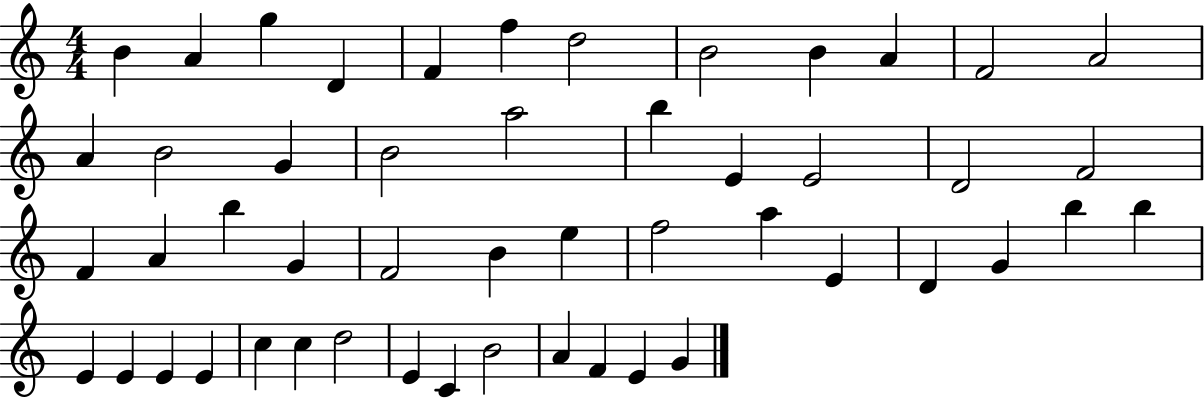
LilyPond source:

{
  \clef treble
  \numericTimeSignature
  \time 4/4
  \key c \major
  b'4 a'4 g''4 d'4 | f'4 f''4 d''2 | b'2 b'4 a'4 | f'2 a'2 | \break a'4 b'2 g'4 | b'2 a''2 | b''4 e'4 e'2 | d'2 f'2 | \break f'4 a'4 b''4 g'4 | f'2 b'4 e''4 | f''2 a''4 e'4 | d'4 g'4 b''4 b''4 | \break e'4 e'4 e'4 e'4 | c''4 c''4 d''2 | e'4 c'4 b'2 | a'4 f'4 e'4 g'4 | \break \bar "|."
}